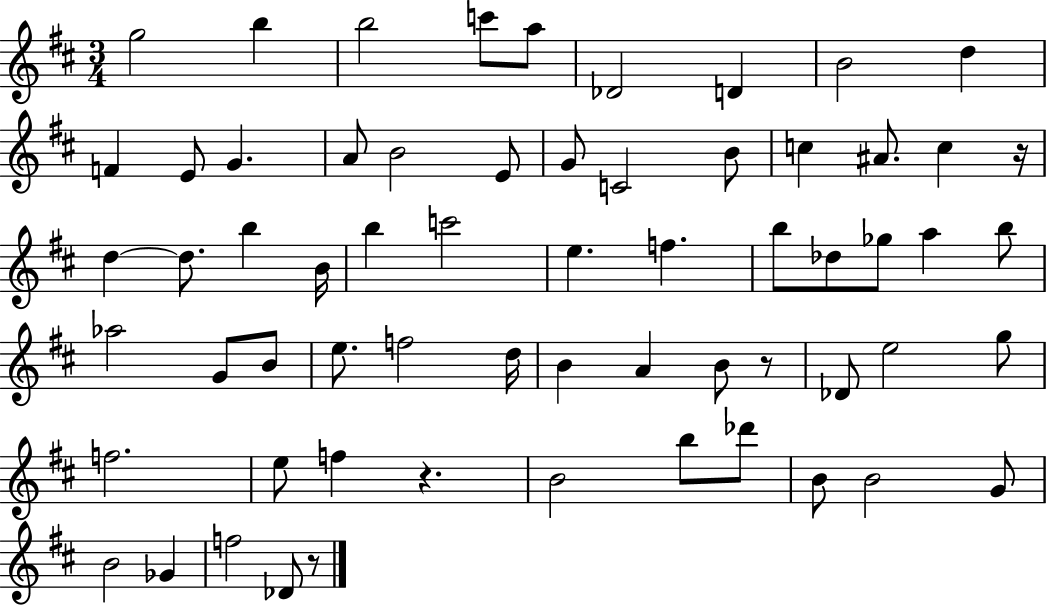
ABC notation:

X:1
T:
M:3/4
L:1/8
K:D
g4 b2 | b4 =c' a | _D4 =D2 | B4 d2 |
=F2 E G3 | A B4 E | G =C4 B | =c2 ^A3/2 =c2 z/2 |
d2- d3/2 b2 B/2 | b2 =c'4 | e3 =f3 | b _d _g a2 b |
_a4 G B | e3/2 =f4 d/2 | B2 A2 B z | _D e4 g |
=f6 | e =f2 z3 | B4 b _d' | B B4 G |
B4 _G2 | =f4 _D z |]